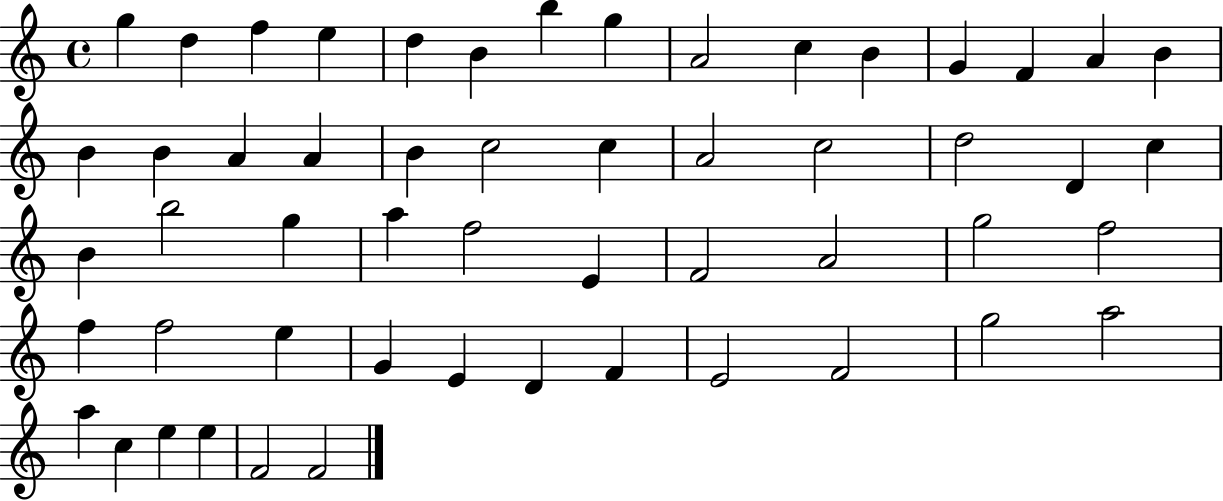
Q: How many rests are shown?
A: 0